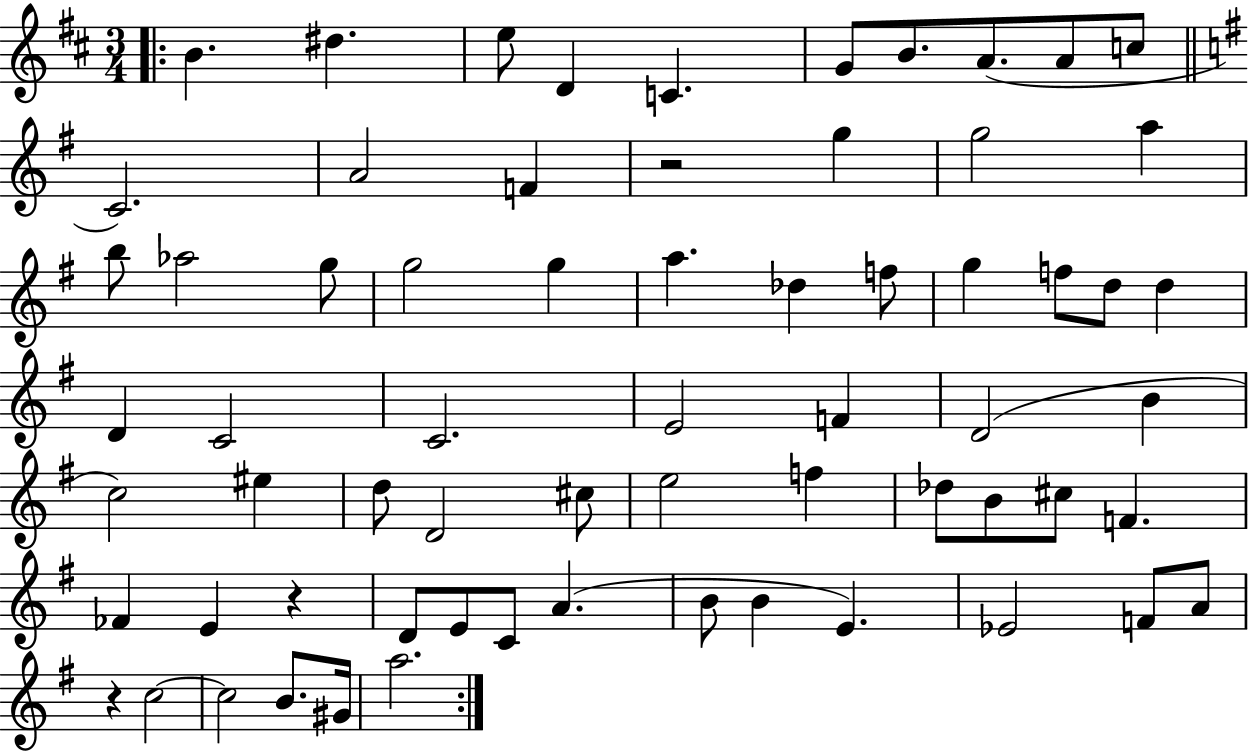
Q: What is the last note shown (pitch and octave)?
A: A5